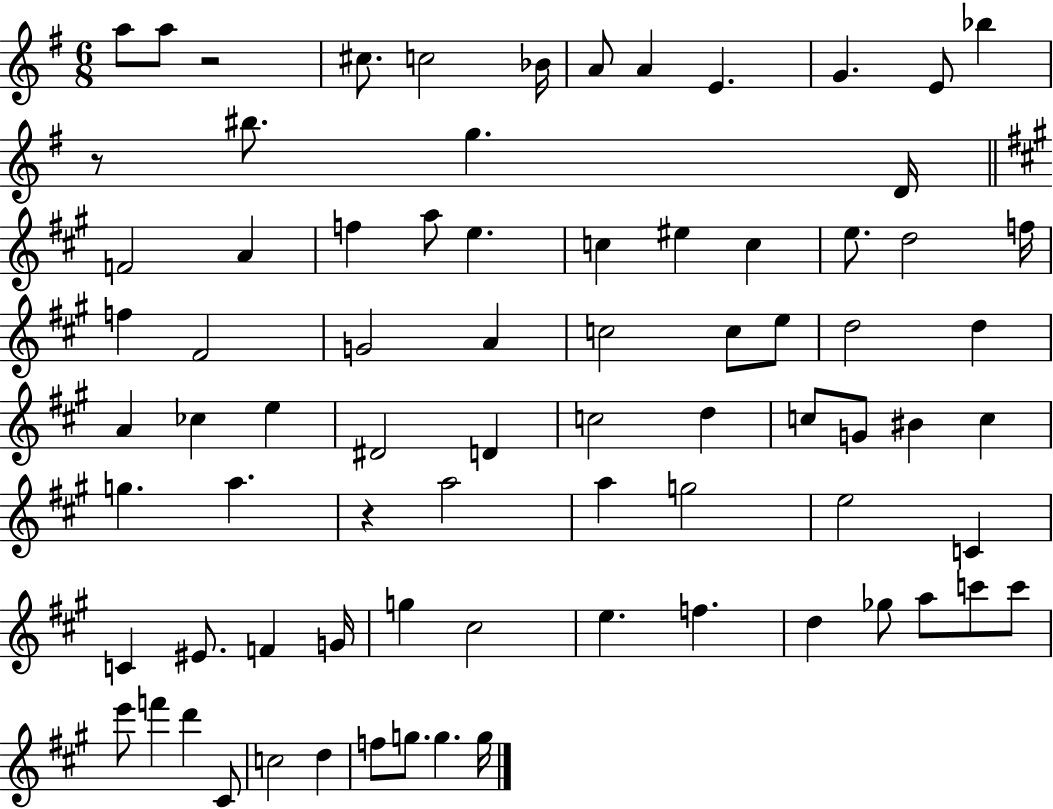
{
  \clef treble
  \numericTimeSignature
  \time 6/8
  \key g \major
  a''8 a''8 r2 | cis''8. c''2 bes'16 | a'8 a'4 e'4. | g'4. e'8 bes''4 | \break r8 bis''8. g''4. d'16 | \bar "||" \break \key a \major f'2 a'4 | f''4 a''8 e''4. | c''4 eis''4 c''4 | e''8. d''2 f''16 | \break f''4 fis'2 | g'2 a'4 | c''2 c''8 e''8 | d''2 d''4 | \break a'4 ces''4 e''4 | dis'2 d'4 | c''2 d''4 | c''8 g'8 bis'4 c''4 | \break g''4. a''4. | r4 a''2 | a''4 g''2 | e''2 c'4 | \break c'4 eis'8. f'4 g'16 | g''4 cis''2 | e''4. f''4. | d''4 ges''8 a''8 c'''8 c'''8 | \break e'''8 f'''4 d'''4 cis'8 | c''2 d''4 | f''8 g''8. g''4. g''16 | \bar "|."
}